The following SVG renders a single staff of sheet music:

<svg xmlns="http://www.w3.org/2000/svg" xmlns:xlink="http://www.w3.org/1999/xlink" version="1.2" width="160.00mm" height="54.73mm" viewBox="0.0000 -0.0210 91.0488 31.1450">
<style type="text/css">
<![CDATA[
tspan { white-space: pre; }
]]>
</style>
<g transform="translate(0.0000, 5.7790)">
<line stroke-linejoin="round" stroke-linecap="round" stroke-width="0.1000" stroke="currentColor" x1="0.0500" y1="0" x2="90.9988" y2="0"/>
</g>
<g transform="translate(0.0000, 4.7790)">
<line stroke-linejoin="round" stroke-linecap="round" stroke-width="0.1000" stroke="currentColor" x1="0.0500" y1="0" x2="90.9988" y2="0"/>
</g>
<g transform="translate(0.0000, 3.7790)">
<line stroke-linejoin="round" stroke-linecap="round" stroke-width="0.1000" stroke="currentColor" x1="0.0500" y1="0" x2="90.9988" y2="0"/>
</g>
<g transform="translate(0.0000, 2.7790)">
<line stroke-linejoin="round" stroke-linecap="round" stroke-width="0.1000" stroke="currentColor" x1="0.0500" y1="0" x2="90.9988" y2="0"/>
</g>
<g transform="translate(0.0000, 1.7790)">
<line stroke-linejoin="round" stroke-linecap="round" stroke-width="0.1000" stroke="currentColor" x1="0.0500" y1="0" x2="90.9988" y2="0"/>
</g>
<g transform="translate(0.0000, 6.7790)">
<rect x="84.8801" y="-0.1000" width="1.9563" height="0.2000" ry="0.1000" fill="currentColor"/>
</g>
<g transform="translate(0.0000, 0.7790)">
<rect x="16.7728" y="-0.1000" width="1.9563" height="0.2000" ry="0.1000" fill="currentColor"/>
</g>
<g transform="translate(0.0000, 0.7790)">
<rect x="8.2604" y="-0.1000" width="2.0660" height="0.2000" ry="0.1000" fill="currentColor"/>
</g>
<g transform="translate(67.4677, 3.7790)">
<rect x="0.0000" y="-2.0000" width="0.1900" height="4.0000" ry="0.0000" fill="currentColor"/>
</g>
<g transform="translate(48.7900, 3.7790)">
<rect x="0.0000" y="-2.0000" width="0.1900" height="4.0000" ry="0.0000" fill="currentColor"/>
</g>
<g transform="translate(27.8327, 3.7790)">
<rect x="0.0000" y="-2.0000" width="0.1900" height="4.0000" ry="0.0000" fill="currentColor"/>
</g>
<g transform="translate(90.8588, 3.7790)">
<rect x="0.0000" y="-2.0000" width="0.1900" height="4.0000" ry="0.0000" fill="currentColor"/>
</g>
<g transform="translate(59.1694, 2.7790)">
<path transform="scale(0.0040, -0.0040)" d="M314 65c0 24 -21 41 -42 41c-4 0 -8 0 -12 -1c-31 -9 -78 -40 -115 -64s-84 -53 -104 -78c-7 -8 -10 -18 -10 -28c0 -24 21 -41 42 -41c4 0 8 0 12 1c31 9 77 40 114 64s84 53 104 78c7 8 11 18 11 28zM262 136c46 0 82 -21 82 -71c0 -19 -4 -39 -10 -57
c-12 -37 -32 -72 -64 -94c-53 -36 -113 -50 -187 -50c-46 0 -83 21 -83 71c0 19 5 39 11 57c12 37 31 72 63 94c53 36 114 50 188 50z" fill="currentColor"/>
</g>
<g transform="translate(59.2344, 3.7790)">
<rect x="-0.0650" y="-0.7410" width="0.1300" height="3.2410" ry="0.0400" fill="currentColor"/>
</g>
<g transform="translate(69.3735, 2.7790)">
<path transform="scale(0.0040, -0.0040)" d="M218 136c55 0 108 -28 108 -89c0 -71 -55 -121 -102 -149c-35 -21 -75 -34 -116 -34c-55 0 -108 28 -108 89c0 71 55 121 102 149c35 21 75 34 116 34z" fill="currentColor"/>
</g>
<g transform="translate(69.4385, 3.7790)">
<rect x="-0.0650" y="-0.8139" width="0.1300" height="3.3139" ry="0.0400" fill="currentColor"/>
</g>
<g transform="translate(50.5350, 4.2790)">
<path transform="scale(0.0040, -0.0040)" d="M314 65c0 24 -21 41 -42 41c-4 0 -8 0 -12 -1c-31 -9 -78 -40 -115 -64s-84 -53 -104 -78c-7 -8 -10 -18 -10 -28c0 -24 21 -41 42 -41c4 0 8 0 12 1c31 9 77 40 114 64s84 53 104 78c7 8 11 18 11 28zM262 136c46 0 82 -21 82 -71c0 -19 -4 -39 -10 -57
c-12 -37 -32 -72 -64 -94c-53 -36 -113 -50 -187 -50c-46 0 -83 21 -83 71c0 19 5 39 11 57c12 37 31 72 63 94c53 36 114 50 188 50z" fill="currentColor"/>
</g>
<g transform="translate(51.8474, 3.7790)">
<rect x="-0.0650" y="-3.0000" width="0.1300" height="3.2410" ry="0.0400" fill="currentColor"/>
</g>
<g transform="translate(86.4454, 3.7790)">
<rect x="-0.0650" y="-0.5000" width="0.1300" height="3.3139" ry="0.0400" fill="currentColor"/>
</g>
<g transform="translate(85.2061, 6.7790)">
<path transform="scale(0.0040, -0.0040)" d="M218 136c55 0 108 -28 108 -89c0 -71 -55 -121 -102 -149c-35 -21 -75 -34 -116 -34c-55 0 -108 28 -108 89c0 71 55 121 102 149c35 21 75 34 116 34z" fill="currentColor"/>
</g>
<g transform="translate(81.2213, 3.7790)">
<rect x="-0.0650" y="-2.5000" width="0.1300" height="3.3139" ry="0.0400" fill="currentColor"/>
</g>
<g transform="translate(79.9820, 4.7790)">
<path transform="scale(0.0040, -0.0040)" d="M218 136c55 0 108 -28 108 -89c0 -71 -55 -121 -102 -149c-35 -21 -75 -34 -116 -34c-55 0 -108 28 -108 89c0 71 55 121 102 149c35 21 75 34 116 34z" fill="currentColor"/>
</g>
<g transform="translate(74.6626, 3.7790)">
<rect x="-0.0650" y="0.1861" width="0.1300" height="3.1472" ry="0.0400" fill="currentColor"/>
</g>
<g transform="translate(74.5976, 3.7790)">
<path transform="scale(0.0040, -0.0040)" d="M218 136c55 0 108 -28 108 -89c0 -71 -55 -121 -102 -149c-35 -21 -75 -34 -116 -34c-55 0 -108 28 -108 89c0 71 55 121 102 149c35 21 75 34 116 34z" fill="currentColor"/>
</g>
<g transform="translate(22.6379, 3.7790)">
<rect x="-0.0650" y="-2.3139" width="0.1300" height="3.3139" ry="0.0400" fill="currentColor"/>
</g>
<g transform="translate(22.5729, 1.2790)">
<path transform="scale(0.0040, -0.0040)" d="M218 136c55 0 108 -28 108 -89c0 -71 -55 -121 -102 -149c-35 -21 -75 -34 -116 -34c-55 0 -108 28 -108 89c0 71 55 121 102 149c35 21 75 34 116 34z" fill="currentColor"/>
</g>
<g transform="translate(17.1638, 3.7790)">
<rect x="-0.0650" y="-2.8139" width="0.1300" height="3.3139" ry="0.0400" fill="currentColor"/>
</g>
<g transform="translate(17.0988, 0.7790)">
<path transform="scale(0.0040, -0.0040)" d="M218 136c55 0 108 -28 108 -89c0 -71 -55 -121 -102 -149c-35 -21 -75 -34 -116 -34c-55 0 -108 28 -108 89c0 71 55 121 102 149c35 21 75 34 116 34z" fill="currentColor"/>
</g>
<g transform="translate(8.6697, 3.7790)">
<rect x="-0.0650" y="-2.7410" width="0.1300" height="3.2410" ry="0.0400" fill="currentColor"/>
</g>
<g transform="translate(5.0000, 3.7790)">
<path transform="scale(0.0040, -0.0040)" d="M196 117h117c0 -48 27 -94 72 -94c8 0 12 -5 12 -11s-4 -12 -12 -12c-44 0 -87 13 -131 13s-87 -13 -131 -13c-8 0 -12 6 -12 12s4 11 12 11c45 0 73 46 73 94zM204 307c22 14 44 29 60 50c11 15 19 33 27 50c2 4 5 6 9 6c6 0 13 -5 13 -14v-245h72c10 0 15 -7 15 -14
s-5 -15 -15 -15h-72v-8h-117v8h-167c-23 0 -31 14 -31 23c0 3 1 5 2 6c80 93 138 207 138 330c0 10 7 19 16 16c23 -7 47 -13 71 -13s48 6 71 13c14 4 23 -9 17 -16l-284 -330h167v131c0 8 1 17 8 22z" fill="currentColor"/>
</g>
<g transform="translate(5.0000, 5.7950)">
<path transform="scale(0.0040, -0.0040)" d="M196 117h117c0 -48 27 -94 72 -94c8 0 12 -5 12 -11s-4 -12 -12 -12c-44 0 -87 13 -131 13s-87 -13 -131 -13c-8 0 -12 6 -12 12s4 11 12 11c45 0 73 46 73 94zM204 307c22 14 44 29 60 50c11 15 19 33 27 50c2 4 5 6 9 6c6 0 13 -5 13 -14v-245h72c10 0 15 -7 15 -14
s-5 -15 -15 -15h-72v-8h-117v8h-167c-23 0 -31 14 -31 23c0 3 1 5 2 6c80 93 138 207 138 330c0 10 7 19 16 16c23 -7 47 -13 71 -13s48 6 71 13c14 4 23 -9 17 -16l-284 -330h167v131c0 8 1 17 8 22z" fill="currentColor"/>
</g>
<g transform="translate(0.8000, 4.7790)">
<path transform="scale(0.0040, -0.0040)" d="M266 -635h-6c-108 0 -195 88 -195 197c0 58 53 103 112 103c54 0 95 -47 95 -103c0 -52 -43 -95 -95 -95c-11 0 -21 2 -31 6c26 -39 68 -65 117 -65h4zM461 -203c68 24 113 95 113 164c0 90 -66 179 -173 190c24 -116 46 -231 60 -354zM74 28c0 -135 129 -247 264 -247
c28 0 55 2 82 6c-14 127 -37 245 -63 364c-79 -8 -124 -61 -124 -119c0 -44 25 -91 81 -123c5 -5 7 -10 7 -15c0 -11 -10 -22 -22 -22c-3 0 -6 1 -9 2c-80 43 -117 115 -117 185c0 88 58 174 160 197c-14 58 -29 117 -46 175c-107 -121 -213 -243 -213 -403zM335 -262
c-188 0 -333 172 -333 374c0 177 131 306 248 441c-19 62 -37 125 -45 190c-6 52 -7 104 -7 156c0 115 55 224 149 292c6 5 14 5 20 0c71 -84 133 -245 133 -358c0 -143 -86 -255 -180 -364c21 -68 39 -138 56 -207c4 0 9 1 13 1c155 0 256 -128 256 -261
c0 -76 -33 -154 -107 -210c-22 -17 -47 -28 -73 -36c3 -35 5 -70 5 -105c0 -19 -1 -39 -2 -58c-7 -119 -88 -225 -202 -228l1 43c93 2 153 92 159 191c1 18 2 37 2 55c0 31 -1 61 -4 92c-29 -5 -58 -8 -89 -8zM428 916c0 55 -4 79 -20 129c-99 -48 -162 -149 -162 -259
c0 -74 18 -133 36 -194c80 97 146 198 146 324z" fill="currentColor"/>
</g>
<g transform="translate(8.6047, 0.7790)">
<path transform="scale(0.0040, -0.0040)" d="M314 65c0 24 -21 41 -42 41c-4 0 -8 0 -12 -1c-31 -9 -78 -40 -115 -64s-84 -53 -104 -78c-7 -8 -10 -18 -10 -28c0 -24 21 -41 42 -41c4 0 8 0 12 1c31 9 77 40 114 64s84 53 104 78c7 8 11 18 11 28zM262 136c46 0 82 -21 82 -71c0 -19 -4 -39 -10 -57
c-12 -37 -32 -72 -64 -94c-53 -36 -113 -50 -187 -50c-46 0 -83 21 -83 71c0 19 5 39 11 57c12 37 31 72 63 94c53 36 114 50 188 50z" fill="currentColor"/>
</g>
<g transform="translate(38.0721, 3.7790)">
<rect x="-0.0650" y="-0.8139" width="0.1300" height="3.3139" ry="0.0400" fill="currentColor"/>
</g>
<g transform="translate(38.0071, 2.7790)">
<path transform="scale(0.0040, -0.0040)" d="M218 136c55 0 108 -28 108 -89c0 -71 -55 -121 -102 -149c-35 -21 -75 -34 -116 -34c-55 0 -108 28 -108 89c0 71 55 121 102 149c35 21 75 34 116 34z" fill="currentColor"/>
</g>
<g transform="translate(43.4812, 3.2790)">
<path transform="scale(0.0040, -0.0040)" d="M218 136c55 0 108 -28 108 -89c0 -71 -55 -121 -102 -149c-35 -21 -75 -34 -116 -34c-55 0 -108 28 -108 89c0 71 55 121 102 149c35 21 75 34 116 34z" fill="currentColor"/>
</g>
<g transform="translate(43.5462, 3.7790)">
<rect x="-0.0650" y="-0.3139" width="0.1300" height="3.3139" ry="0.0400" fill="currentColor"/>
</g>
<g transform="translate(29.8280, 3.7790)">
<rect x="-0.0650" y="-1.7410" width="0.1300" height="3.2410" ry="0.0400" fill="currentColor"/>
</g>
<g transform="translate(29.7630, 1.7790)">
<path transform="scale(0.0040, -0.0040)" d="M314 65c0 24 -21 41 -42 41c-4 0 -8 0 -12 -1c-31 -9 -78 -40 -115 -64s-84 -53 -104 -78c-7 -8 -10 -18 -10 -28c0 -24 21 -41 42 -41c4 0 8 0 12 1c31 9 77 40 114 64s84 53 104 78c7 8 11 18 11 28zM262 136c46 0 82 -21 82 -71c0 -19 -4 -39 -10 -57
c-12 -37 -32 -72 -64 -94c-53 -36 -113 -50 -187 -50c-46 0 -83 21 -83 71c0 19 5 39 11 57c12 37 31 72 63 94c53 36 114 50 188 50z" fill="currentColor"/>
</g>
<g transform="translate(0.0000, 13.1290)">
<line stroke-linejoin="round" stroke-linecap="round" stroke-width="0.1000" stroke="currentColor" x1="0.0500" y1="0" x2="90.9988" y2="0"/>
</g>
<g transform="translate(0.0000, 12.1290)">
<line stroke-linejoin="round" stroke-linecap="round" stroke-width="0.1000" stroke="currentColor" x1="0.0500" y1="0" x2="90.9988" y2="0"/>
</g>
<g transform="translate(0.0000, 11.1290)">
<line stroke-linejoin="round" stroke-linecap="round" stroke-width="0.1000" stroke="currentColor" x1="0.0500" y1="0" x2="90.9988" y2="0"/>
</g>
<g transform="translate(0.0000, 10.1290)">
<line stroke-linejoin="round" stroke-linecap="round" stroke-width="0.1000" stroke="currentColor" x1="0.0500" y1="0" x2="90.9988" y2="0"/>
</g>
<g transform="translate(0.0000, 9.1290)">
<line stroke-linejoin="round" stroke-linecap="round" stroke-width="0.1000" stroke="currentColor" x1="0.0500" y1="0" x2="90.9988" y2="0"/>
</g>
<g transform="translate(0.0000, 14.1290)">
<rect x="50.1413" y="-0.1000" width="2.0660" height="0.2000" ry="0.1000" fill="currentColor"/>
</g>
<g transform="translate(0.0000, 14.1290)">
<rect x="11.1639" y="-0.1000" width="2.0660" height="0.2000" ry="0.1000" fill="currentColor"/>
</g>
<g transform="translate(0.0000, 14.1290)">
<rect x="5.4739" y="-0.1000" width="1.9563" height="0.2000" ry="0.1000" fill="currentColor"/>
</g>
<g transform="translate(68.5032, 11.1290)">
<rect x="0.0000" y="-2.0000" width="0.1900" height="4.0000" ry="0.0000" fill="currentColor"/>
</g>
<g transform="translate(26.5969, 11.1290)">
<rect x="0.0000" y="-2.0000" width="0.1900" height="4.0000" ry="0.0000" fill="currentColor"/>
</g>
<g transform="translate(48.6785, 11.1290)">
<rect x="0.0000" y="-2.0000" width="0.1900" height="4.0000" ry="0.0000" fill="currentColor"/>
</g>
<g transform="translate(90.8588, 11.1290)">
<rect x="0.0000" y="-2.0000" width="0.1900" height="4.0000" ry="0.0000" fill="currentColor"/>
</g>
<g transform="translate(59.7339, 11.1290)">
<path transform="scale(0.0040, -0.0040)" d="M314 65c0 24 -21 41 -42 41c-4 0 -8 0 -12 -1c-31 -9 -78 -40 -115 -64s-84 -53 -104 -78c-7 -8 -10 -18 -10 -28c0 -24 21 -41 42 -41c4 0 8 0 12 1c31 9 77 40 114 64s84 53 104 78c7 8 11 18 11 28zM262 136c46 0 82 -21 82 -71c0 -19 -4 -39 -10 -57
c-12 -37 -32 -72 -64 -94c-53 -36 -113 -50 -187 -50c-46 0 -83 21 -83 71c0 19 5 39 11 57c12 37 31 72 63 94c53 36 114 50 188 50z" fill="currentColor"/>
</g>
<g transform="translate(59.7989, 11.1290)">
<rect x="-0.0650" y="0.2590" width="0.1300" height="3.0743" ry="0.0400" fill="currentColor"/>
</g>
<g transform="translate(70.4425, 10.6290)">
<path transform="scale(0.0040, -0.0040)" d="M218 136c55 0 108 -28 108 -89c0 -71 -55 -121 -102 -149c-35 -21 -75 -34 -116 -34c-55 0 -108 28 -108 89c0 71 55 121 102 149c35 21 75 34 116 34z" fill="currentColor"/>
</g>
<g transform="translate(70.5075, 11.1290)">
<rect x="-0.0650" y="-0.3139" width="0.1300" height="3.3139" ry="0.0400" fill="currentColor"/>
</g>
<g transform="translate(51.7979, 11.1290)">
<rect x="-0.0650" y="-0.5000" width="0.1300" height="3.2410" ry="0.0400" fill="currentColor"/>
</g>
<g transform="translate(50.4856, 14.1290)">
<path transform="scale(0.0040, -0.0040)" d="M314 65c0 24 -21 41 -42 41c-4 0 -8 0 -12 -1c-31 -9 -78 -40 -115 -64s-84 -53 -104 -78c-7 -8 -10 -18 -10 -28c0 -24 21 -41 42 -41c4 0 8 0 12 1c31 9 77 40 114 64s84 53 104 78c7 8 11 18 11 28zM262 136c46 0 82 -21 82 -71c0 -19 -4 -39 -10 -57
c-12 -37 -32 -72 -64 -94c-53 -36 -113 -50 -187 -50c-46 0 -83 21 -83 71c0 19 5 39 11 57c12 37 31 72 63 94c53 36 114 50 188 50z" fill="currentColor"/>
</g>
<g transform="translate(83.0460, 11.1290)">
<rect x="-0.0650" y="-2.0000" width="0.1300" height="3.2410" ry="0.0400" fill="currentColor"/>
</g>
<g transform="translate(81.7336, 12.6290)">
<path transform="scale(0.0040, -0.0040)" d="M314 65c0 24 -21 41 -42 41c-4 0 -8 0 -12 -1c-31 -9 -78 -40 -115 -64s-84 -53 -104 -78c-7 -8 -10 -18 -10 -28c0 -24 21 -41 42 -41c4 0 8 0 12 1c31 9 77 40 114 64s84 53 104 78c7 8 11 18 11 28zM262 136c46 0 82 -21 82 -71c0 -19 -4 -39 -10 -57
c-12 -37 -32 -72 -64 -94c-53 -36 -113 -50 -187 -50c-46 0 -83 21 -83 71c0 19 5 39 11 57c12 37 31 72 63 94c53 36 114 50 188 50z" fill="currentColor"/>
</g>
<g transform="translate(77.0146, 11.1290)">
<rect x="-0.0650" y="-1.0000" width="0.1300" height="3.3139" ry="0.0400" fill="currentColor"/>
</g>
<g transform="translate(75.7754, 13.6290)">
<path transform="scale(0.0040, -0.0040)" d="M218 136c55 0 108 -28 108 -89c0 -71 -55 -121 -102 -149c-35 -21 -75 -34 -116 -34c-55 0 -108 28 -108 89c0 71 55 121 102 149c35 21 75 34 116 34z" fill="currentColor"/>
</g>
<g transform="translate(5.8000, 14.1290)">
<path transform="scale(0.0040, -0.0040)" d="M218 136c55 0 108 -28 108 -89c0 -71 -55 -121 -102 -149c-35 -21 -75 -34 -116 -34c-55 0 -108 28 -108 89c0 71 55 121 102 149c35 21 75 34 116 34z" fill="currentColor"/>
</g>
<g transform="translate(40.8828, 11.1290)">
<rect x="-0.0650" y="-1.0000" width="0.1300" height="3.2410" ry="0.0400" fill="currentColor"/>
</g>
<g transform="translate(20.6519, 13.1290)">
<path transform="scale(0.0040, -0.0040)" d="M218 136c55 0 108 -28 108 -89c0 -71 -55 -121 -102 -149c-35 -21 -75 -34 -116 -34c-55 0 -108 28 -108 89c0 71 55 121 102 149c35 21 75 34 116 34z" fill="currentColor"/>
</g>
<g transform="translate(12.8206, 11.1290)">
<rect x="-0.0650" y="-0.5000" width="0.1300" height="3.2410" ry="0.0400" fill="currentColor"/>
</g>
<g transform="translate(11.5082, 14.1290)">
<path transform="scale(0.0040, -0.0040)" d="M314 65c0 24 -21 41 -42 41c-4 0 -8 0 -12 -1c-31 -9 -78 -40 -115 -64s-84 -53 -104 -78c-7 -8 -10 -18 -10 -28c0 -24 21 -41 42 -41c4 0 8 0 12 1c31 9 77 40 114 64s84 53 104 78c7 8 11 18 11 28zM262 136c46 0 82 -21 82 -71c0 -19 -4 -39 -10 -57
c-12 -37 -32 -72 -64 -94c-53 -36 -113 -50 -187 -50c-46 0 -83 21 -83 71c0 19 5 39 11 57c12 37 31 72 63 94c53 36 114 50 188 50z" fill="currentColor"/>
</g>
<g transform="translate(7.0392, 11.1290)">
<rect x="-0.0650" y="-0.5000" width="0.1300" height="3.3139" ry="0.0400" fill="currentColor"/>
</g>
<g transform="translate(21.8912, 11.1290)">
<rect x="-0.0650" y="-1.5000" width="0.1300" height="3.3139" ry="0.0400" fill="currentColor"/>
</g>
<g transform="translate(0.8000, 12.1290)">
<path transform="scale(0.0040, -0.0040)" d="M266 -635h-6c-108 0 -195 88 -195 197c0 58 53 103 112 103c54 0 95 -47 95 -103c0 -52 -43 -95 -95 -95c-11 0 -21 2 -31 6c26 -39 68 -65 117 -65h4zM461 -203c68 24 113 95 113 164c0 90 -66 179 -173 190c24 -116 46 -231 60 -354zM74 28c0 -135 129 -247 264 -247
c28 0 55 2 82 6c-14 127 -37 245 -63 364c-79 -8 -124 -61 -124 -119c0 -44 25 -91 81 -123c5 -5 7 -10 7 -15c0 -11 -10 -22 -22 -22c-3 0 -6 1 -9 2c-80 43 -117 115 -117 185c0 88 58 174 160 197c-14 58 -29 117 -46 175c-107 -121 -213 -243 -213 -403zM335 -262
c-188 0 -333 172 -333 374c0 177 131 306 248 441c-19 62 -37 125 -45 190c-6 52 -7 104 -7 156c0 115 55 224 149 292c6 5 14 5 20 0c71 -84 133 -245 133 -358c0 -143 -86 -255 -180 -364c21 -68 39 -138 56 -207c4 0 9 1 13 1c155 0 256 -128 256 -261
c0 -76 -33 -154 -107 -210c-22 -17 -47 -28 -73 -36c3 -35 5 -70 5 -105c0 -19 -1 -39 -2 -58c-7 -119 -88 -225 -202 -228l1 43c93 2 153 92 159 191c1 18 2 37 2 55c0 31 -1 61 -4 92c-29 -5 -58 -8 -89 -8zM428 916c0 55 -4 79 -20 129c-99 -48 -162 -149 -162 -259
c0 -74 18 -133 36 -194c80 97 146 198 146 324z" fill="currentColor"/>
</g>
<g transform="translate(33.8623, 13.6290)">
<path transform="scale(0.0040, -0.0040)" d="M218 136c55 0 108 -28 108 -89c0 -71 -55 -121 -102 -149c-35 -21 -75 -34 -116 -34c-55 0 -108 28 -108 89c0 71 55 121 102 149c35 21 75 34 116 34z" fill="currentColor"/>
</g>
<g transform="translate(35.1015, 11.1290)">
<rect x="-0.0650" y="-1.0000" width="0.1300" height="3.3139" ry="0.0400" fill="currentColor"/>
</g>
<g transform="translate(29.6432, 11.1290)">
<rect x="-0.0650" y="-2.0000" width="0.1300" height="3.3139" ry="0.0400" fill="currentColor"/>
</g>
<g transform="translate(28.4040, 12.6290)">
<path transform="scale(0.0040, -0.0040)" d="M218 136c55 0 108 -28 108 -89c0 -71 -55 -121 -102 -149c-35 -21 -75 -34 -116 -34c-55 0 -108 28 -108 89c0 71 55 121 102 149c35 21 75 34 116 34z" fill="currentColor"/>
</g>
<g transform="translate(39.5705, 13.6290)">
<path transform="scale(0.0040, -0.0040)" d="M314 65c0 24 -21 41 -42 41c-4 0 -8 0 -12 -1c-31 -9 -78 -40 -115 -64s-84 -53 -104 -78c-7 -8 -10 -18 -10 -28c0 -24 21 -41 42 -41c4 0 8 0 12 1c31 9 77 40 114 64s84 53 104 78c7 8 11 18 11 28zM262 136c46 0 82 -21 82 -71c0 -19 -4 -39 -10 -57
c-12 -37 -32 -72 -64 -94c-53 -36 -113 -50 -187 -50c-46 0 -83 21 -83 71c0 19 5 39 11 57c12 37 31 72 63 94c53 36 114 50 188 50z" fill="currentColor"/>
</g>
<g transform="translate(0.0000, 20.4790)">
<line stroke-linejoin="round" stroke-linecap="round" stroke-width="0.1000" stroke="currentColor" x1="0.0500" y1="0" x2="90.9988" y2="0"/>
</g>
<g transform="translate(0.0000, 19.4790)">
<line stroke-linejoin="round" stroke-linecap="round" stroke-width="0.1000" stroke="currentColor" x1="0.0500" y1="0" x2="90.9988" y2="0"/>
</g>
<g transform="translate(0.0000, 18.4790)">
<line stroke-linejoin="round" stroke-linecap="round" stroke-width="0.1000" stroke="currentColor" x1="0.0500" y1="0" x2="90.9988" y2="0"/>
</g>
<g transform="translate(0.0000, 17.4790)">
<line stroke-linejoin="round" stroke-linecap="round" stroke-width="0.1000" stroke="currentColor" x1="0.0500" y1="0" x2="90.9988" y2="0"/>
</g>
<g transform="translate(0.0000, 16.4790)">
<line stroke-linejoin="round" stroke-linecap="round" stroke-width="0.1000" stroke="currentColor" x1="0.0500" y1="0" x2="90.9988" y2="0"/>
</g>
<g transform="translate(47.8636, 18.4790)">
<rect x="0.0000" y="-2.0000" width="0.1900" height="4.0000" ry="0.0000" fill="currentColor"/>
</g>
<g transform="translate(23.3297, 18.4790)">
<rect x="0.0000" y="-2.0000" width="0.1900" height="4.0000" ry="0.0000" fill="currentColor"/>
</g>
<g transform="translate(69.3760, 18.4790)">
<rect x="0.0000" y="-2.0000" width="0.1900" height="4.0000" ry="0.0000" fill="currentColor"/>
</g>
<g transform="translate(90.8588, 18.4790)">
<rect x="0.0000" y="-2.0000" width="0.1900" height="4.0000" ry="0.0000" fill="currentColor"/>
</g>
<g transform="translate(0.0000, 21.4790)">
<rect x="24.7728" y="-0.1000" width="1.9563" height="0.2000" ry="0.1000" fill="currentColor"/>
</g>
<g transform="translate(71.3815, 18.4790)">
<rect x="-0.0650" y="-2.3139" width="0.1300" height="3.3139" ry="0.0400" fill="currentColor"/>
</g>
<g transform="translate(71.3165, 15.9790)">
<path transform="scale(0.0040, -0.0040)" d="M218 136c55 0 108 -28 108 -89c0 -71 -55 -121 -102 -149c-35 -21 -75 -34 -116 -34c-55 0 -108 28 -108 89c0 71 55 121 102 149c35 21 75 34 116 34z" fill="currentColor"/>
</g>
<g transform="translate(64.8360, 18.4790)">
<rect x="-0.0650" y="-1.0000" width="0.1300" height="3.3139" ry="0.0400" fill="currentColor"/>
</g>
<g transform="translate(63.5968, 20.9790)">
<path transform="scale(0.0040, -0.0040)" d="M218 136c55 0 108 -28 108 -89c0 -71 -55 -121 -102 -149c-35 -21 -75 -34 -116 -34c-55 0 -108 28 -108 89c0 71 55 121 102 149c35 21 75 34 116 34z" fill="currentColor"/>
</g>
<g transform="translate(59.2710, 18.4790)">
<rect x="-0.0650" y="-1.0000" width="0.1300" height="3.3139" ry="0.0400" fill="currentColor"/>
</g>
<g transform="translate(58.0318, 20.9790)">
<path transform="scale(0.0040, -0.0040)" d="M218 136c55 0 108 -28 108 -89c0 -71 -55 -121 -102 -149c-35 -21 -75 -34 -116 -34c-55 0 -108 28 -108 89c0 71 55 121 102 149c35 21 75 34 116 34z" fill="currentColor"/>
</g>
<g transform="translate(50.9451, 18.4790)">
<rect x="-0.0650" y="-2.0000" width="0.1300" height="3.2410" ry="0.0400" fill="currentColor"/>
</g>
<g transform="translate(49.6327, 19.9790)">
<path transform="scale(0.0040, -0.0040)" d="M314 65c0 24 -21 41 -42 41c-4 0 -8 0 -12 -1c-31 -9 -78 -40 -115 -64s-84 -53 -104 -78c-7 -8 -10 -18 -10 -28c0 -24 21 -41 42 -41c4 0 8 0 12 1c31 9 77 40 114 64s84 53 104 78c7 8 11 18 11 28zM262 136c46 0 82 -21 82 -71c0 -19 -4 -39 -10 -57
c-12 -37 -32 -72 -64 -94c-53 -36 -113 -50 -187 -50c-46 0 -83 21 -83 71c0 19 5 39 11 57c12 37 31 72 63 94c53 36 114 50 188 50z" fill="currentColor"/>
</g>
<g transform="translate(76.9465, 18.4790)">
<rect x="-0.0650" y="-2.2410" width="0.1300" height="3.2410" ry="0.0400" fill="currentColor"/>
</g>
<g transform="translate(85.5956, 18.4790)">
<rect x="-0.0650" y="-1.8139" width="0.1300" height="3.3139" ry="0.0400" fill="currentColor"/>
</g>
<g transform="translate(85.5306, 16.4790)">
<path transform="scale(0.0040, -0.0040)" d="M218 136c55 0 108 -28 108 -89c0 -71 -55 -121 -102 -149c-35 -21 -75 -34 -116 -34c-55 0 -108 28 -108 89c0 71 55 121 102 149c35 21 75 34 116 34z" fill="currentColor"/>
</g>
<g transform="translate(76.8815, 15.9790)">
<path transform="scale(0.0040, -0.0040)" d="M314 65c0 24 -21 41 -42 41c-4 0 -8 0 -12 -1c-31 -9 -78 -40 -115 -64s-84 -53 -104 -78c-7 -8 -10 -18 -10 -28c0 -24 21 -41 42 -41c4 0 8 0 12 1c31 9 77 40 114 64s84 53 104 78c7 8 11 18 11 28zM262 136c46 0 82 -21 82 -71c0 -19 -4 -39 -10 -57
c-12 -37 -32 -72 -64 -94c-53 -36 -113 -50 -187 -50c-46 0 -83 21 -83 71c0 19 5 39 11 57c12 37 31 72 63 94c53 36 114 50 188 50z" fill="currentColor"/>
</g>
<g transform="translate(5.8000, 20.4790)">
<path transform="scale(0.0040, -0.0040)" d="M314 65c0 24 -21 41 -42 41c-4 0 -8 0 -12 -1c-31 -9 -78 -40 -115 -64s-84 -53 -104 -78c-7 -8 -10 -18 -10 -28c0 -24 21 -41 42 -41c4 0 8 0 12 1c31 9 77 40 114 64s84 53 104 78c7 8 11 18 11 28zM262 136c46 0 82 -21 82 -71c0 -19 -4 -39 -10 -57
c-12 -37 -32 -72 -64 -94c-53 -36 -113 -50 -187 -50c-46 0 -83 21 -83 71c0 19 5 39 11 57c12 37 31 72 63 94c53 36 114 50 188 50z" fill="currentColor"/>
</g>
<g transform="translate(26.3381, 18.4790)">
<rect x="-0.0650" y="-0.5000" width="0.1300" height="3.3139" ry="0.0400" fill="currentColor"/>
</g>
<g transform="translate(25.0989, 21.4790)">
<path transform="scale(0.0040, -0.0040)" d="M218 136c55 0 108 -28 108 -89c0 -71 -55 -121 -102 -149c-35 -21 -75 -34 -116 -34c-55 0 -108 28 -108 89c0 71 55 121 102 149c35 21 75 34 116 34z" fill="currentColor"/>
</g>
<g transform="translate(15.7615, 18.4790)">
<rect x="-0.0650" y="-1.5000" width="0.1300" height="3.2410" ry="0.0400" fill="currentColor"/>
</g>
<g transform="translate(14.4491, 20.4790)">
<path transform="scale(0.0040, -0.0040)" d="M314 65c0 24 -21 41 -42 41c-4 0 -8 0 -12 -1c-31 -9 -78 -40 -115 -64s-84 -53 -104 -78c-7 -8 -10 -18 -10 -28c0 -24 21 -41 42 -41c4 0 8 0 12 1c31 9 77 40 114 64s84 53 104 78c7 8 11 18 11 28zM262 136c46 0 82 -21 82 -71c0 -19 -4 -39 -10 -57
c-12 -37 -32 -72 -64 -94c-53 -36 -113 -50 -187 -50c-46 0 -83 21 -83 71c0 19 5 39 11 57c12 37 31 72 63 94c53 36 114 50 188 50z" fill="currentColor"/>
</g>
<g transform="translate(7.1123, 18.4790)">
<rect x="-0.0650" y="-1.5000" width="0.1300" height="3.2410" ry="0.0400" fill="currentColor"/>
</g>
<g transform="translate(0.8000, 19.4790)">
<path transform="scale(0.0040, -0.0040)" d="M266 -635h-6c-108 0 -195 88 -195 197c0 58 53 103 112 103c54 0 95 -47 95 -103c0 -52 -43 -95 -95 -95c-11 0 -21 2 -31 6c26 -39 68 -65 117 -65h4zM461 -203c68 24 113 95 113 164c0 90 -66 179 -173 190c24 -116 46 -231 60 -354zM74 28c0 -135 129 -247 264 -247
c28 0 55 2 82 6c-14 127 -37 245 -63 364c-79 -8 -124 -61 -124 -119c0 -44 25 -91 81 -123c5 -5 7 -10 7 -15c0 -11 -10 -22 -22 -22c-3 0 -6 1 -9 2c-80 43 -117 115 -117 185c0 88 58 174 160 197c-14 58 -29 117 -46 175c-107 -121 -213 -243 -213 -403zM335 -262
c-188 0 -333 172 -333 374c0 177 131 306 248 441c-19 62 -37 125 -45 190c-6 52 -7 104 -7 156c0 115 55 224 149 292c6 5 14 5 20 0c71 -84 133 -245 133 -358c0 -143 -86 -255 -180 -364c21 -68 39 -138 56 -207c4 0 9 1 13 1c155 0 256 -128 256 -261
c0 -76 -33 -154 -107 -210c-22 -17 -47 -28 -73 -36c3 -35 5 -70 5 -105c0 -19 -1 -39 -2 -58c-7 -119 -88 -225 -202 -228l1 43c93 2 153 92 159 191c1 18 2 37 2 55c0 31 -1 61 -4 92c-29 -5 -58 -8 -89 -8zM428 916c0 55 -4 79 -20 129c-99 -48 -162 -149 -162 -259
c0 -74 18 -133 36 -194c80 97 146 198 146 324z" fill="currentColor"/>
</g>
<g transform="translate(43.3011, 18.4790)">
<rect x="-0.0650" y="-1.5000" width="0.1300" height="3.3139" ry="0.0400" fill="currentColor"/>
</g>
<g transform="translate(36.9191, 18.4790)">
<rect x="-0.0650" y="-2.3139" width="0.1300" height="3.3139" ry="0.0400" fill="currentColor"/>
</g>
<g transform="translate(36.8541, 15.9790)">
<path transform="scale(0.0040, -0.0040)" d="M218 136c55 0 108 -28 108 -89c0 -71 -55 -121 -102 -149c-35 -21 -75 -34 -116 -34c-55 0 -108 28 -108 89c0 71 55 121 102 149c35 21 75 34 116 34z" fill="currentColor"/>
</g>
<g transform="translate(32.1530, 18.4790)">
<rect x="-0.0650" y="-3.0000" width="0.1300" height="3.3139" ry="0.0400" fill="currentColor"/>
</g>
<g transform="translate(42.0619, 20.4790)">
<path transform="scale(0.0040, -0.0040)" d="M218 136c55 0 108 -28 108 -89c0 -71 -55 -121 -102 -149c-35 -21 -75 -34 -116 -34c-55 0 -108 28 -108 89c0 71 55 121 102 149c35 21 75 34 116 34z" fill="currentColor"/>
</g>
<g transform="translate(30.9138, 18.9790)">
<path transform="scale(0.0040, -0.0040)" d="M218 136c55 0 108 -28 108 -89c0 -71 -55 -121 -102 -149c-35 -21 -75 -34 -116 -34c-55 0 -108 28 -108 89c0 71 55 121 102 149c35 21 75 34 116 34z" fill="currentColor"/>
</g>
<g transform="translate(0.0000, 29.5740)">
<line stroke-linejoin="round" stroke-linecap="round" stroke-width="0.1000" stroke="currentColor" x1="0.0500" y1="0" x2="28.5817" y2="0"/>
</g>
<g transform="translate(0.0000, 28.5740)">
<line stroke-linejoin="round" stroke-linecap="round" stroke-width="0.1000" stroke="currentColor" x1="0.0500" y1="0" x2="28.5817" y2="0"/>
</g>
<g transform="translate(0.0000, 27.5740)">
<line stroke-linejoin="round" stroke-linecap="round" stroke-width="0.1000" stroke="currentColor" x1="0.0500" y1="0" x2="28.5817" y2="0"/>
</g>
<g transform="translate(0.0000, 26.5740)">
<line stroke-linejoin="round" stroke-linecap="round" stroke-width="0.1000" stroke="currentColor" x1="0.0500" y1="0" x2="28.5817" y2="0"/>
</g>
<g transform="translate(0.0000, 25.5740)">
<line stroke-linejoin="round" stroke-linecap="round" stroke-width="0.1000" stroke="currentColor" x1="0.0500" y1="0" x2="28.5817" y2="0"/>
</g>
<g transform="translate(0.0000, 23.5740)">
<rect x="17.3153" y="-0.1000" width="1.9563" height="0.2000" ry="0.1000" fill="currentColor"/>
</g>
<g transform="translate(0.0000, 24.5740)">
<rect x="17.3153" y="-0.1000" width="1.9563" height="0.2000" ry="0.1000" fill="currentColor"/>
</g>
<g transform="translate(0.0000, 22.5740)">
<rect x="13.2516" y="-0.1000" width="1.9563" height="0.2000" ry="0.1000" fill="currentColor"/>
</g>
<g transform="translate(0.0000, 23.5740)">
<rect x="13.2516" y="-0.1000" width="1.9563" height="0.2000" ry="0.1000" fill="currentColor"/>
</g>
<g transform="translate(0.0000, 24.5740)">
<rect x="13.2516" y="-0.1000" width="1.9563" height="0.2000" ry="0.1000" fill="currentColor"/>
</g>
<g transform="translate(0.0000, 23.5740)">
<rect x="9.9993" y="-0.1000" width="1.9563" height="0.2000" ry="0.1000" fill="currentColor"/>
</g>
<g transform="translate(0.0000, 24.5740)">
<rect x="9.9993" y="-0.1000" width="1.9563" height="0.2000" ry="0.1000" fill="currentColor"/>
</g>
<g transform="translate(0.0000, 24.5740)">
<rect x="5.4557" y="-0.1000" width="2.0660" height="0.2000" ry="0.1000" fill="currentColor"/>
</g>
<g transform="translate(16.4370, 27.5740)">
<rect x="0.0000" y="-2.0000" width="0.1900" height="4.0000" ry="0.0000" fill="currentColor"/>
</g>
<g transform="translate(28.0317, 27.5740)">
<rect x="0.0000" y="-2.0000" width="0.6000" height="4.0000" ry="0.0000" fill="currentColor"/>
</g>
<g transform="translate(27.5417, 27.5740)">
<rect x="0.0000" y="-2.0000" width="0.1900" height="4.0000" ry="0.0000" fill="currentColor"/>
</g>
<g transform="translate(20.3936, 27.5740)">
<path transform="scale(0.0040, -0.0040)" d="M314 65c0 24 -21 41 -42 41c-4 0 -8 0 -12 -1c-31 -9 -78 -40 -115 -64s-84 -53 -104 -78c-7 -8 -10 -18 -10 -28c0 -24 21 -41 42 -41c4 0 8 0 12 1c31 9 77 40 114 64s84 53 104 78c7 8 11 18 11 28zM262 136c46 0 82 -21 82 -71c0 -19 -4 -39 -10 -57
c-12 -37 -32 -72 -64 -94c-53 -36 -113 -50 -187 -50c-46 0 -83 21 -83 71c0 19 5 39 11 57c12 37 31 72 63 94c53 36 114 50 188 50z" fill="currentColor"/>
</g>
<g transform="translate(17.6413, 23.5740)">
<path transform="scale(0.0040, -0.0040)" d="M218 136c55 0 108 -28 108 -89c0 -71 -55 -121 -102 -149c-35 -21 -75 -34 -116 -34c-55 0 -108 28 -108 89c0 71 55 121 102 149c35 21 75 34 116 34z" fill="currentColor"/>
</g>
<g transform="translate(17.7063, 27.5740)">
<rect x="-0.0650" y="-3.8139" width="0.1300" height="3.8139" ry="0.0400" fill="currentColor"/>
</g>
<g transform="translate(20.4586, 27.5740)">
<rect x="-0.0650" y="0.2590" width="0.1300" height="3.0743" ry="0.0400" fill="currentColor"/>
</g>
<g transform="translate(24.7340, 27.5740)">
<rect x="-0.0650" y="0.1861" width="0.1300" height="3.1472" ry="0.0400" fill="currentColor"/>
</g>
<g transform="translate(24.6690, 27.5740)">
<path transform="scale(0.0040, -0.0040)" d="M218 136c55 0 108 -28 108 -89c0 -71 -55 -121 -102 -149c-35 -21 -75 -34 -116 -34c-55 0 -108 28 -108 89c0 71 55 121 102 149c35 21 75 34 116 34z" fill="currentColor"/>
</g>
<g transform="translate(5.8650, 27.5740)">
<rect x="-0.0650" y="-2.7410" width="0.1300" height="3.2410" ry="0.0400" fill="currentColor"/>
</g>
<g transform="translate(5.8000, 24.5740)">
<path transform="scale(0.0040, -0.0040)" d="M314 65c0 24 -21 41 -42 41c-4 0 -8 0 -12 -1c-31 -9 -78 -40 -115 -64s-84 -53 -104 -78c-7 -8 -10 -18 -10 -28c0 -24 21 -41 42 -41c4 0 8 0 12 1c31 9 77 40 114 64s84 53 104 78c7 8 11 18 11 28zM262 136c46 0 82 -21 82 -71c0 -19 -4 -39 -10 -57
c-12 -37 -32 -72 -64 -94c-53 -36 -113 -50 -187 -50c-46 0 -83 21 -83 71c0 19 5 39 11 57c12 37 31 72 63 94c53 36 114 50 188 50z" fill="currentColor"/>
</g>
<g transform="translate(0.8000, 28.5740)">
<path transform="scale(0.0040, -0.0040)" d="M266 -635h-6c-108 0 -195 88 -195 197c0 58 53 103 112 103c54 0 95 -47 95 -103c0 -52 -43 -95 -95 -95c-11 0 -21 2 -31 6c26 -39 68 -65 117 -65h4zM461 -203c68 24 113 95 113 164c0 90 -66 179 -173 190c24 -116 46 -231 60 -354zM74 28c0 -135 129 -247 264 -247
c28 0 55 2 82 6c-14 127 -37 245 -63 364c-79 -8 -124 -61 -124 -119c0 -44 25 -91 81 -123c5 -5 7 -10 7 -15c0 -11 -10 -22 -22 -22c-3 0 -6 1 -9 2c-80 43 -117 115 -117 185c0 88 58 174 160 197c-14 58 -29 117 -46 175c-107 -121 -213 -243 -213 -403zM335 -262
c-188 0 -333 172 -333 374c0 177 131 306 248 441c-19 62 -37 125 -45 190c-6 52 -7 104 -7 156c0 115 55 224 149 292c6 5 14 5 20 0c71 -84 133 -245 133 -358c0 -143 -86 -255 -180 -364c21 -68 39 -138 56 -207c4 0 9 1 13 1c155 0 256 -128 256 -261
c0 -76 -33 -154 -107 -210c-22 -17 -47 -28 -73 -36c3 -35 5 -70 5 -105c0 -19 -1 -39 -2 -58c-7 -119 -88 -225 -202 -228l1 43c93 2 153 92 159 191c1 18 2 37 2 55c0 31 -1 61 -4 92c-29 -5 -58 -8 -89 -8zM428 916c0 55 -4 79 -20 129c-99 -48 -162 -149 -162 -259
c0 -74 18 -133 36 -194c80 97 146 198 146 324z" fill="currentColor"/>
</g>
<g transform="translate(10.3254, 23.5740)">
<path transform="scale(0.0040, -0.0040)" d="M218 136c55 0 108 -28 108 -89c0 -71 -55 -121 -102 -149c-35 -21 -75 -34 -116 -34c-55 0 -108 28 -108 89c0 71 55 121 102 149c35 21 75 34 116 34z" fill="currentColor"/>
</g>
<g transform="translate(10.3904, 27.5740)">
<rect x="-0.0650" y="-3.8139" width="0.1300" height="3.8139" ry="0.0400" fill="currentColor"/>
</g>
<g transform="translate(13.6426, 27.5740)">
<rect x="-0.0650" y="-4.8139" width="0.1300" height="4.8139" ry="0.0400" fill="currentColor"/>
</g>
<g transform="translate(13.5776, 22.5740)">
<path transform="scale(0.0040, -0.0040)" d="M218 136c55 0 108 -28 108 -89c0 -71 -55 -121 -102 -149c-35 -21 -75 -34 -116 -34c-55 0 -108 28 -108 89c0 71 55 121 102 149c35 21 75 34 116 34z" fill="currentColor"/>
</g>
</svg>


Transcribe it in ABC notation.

X:1
T:
M:4/4
L:1/8
K:C
a4 a2 g2 | f4 d2 c2 | A4 d4 | d2 B2 G2 C2 |
C2 C4 E2 | F2 D2 D4 | C4 B4 | c2 D2 F4 |
E4 E4 | C2 A2 g2 E2 | F4 D2 D2 | g2 g4 f2 |
a4 c'2 e'2 | c'2 B4 B2 |]